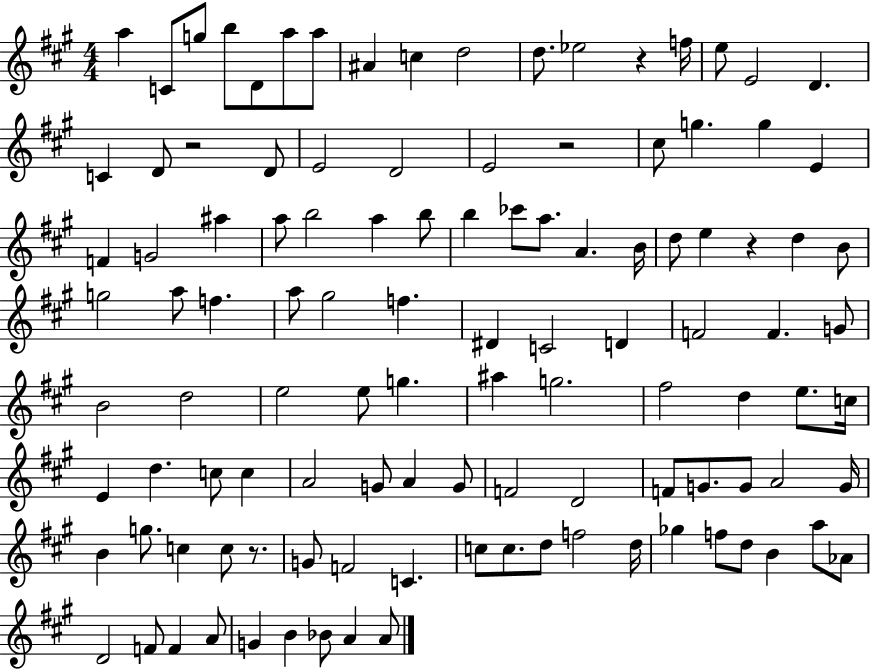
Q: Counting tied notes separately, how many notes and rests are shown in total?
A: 112